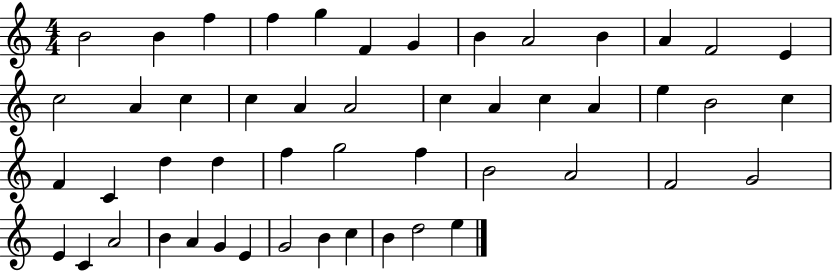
X:1
T:
M:4/4
L:1/8
K:C
B4 B2 f2 | f2 g2 F2 G2 | B2 A4 B2 | A2 F4 E2 |
c4 A2 c2 | c2 A2 A4 | c2 A2 c2 A2 | e2 B4 c2 |
F2 C2 d2 d2 | f2 g4 f2 | B4 A4 | F4 G4 |
E2 C2 A4 | B2 A2 G2 E2 | G4 B2 c2 | B2 d4 e2 |]